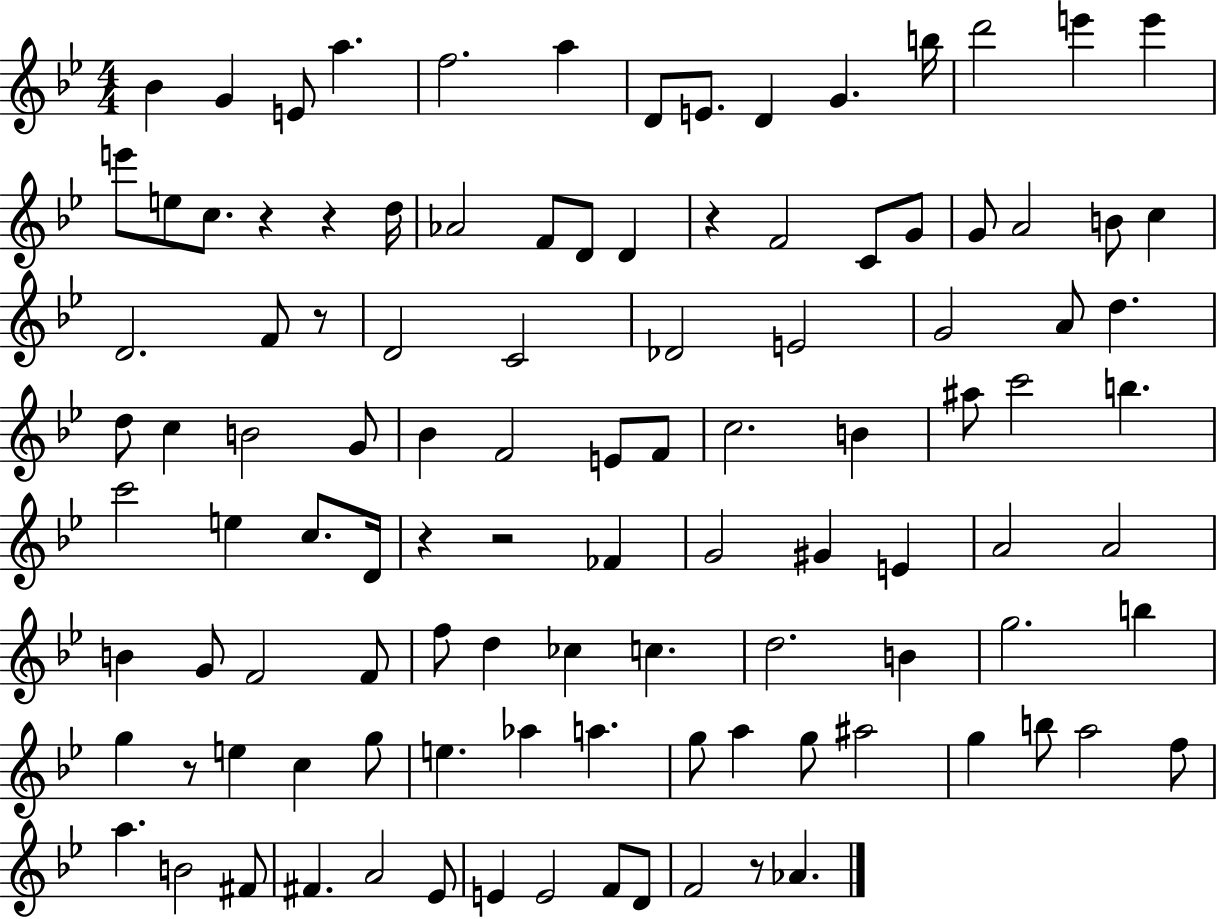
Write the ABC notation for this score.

X:1
T:
M:4/4
L:1/8
K:Bb
B2 G2 =E a3 | f6 a2 | D =E3/2 D2 G3 =b/2 | d'4 =e'2 =e'2 |
=e' =e c3/2 z2 z2 d/2 | _A4 F D D2 | z2 F4 C G | G A4 =B c2 |
D6 F z | D4 C4 | _D4 =E4 | G4 A d3 |
d c2 =B4 G | B2 F4 =E F | c6 =B2 | ^a c'4 =b3 |
c'4 =e2 c3/2 D/2 | z2 z4 _F2 | G4 ^G2 =E2 | A4 A4 |
=B2 G F4 F | f d2 _c2 =c3 | d6 =B2 | g6 =b2 |
g2 z =e2 c2 g | =e3 _a2 =a3 | g a2 g ^a4 | g2 =b a4 f |
a3 =B4 ^F | ^F3 A4 E | =E2 =E4 F D | F4 z _A3 |]